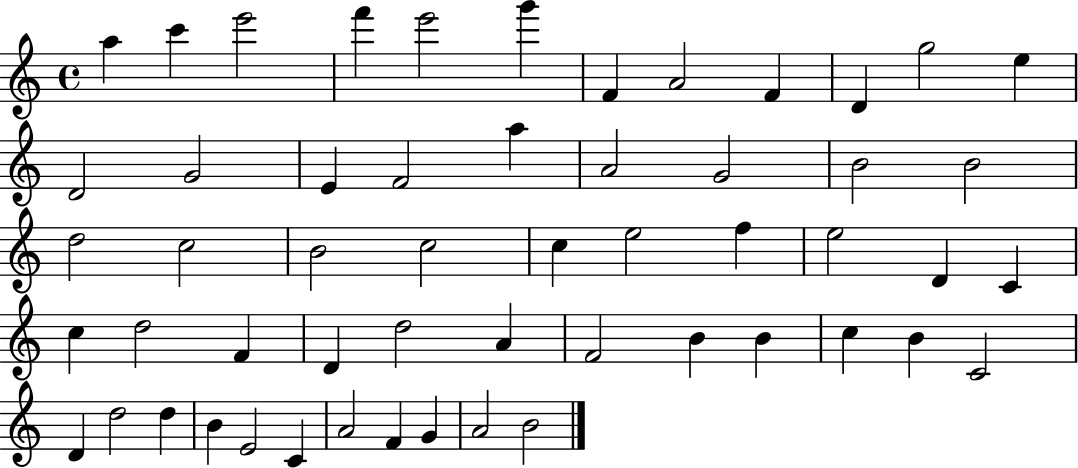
A5/q C6/q E6/h F6/q E6/h G6/q F4/q A4/h F4/q D4/q G5/h E5/q D4/h G4/h E4/q F4/h A5/q A4/h G4/h B4/h B4/h D5/h C5/h B4/h C5/h C5/q E5/h F5/q E5/h D4/q C4/q C5/q D5/h F4/q D4/q D5/h A4/q F4/h B4/q B4/q C5/q B4/q C4/h D4/q D5/h D5/q B4/q E4/h C4/q A4/h F4/q G4/q A4/h B4/h